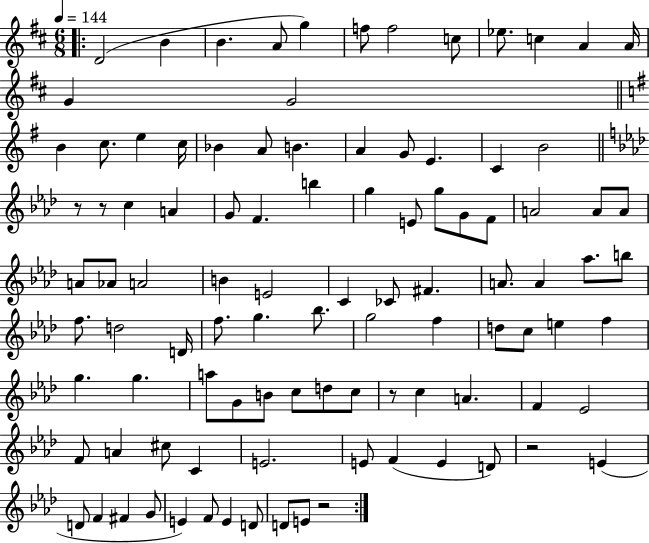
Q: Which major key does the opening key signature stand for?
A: D major